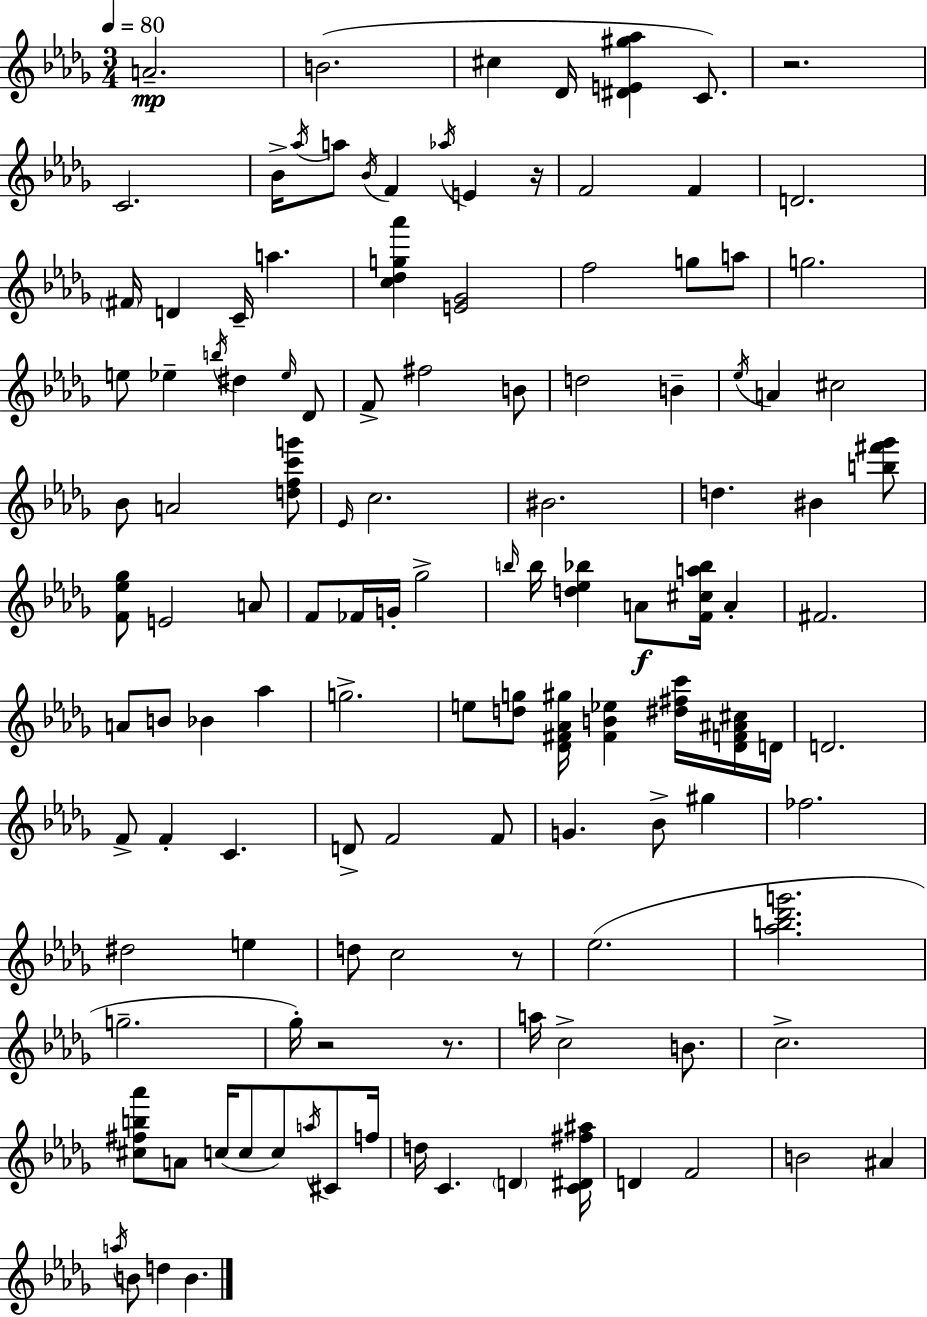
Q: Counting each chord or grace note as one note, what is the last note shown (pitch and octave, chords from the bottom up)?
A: B4